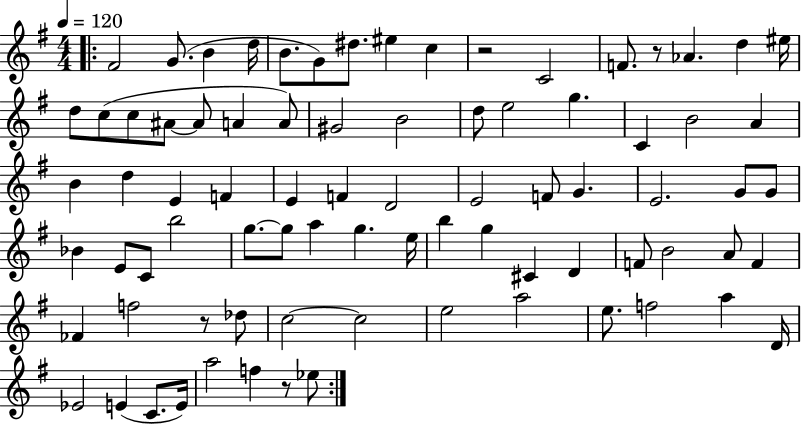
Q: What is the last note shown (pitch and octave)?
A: Eb5